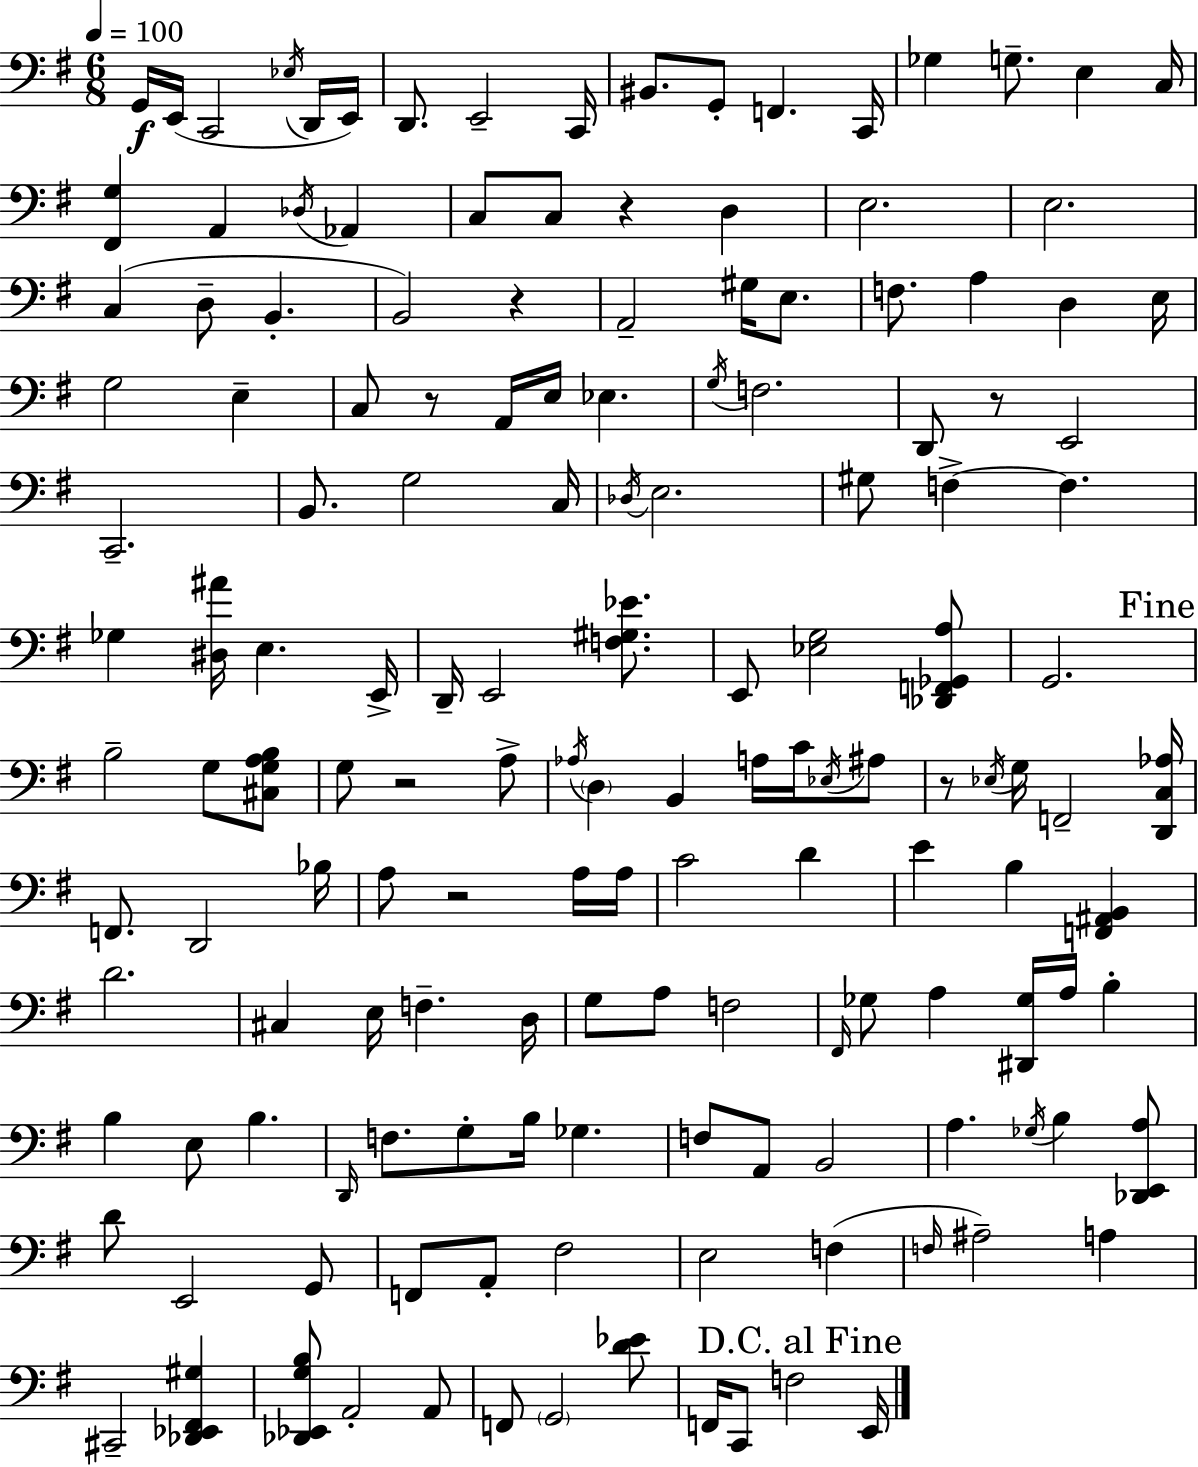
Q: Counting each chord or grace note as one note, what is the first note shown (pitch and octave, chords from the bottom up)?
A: G2